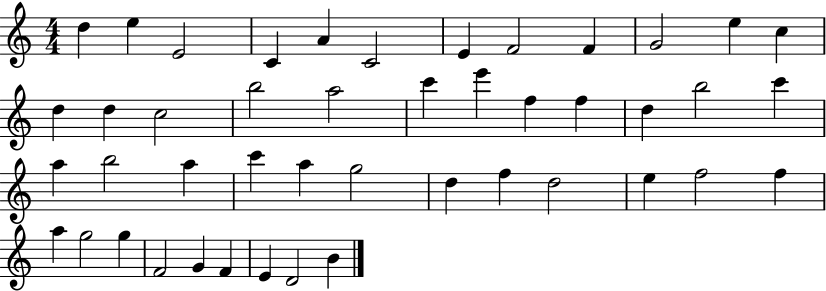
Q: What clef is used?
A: treble